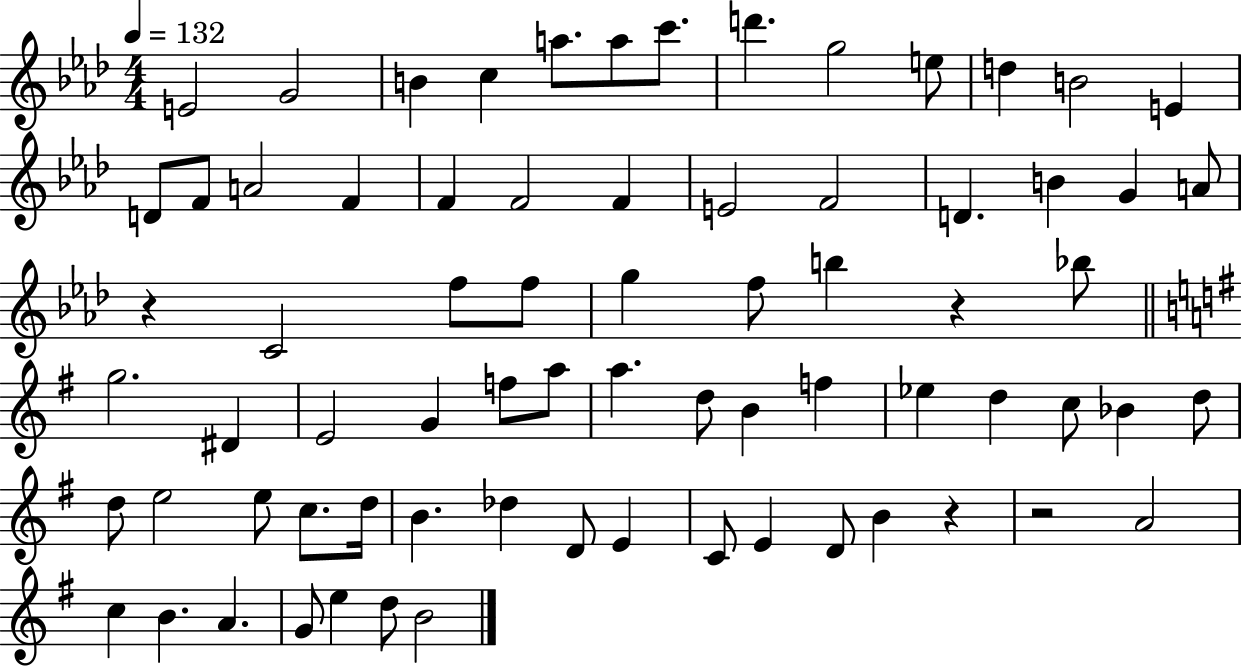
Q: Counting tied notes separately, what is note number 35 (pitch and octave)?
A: D#4